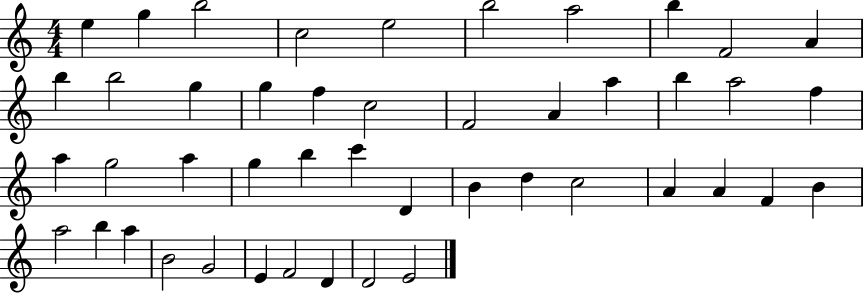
X:1
T:
M:4/4
L:1/8
K:C
e2 g2 b4 | c4 e4 | b4 a4 | b2 F4 A2 |
b2 b4 g2 | g2 f2 c4 | F4 A2 a2 | b2 a4 f2 |
a2 g4 a2 | g2 b2 c'2 D2 | B2 d2 c4 | A2 A2 F2 B2 |
a4 b2 a2 | B4 G4 | E2 F4 D2 | D4 E4 |]